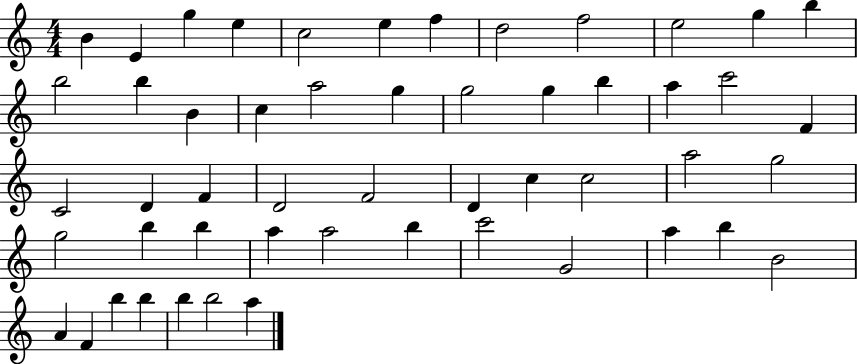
{
  \clef treble
  \numericTimeSignature
  \time 4/4
  \key c \major
  b'4 e'4 g''4 e''4 | c''2 e''4 f''4 | d''2 f''2 | e''2 g''4 b''4 | \break b''2 b''4 b'4 | c''4 a''2 g''4 | g''2 g''4 b''4 | a''4 c'''2 f'4 | \break c'2 d'4 f'4 | d'2 f'2 | d'4 c''4 c''2 | a''2 g''2 | \break g''2 b''4 b''4 | a''4 a''2 b''4 | c'''2 g'2 | a''4 b''4 b'2 | \break a'4 f'4 b''4 b''4 | b''4 b''2 a''4 | \bar "|."
}